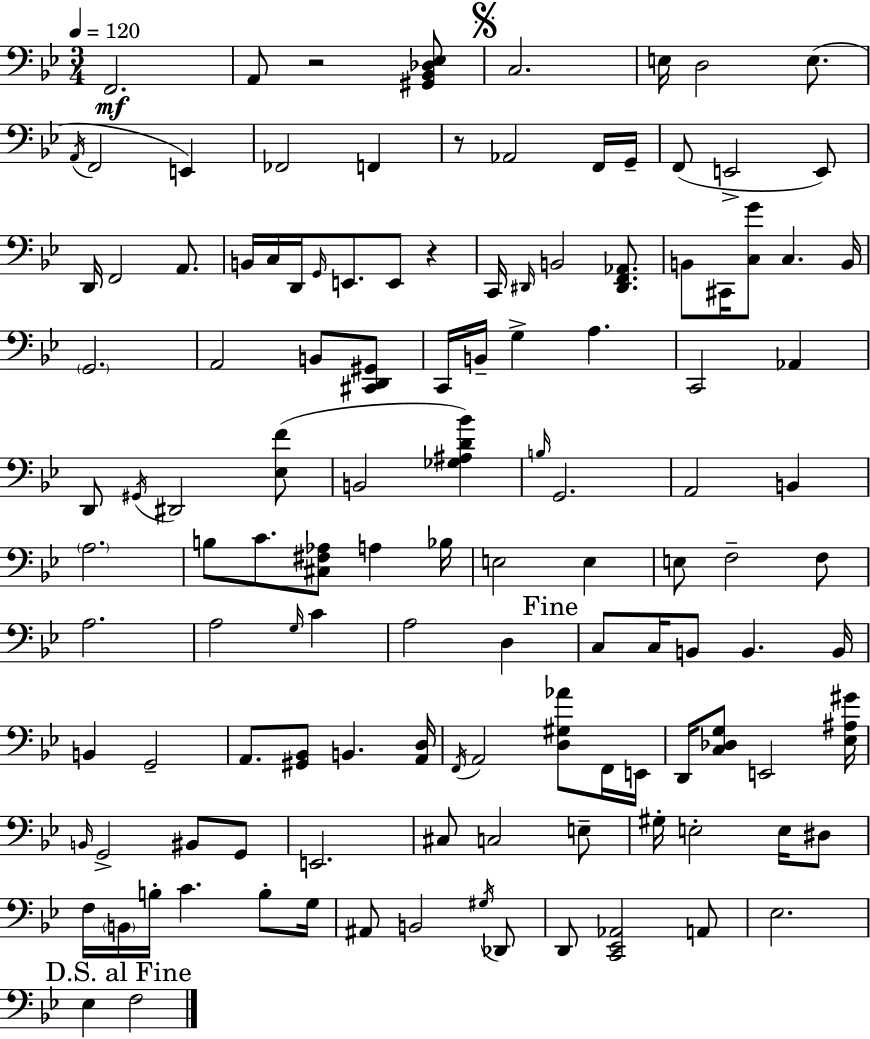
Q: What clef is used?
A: bass